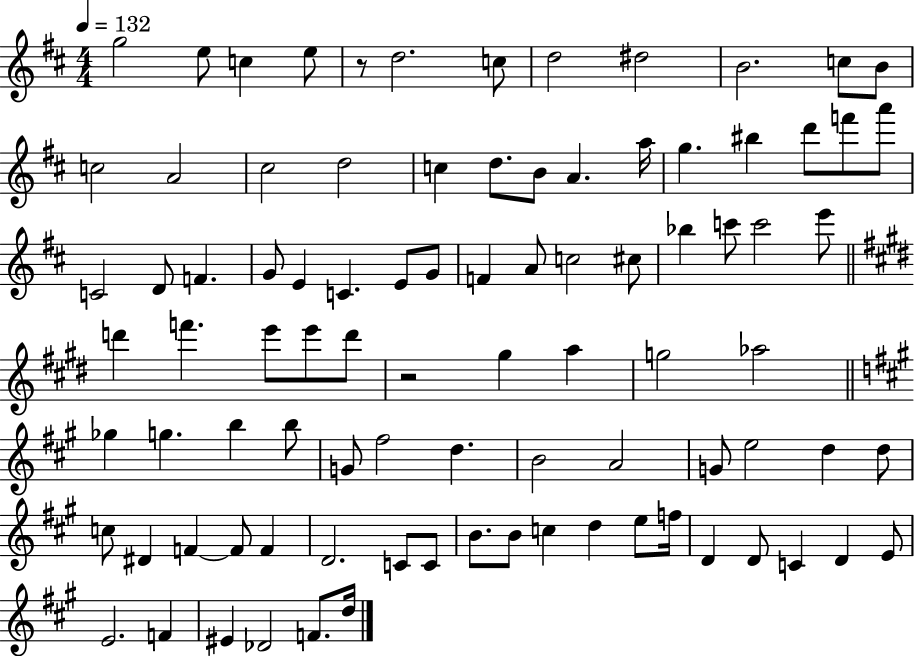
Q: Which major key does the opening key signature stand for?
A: D major